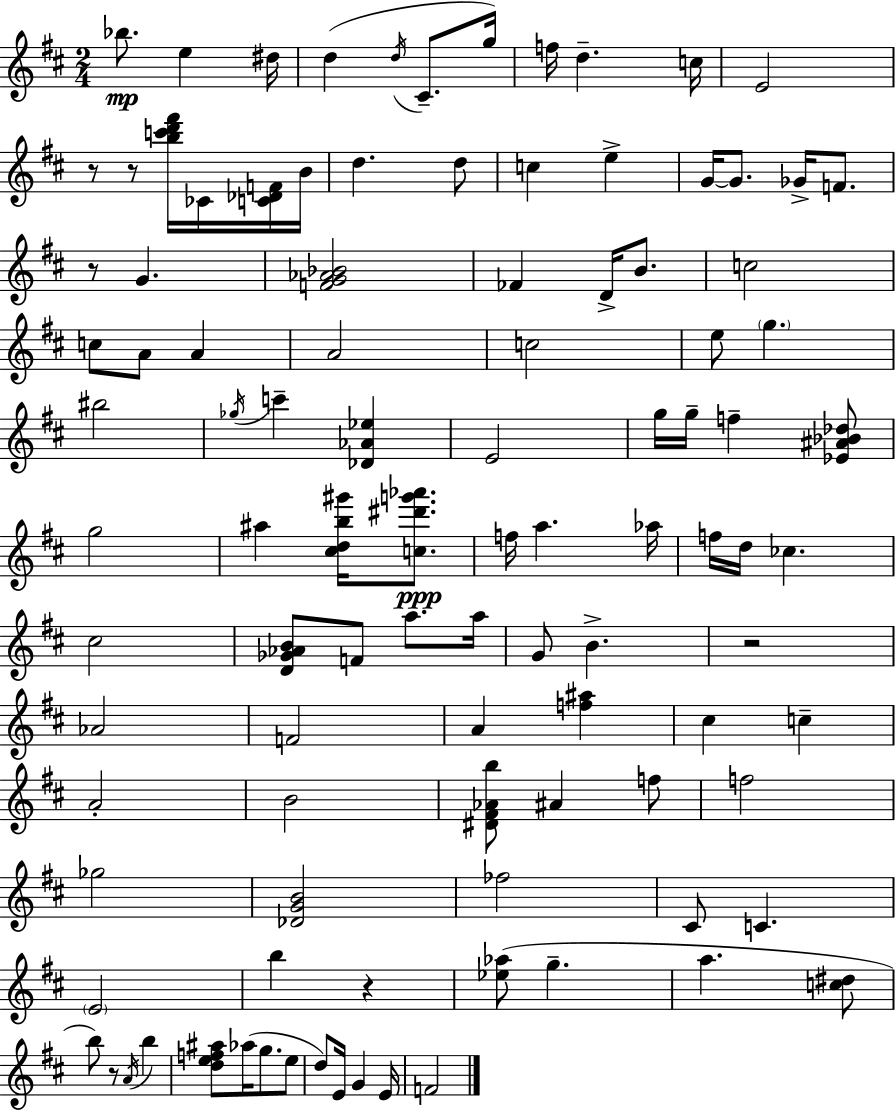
X:1
T:
M:2/4
L:1/8
K:D
!mp!_b3/2 e2 ^d/2 | (d2 {/d/2} !tenuto!C3/2 g/2) | =f/2 !tenuto!d3 =c/2 | E4 |
z z [b=c'd'f']/2 _C/2 [=C_D=F]/2 B/2 | d3 d | =c2 !accent!e2 | G/2- G3/2 !accent!_G/2 =F3/2 |
z G3 | [=FG_A_B]4 | _F2 !accent!D/2 B3/2 | =c4 |
=c A A2 | A4 | =c4 | e g3 |
^b4 | {/_g/2} !tenuto!=c'2 [_D_A_e]2 | E4 | g/2 !tenuto!g/2 !tenuto!=f2 [_E^A_B_d] |
g4 | ^a2 [cdb^g']/2 !ppp![=c^d'=g'_a']3/2 | =f/2 a3 _a/2 | =f/2 d/2 _c3 |
c4 | [D_G_AB] =F =a3/2 =a/2 | G !accent!B3 | z4 |
_A4 | =F4 | A2 [=f^a]2 | c2 !tenuto!=c2 |
.A4 | B4 | [^DF_Ab] ^A2 =f | =f4 |
_g4 | [_DGB]4 | _f4 | C =C3 |
E4 | b2 z2 | ([_e_a] !tenuto!g3 | a3 [=c^d] |
b) z {/A/2} b2 | [de=f^a] (_a/2 g3/2 e | d) E/2 G2 E/2 | =F4 |]